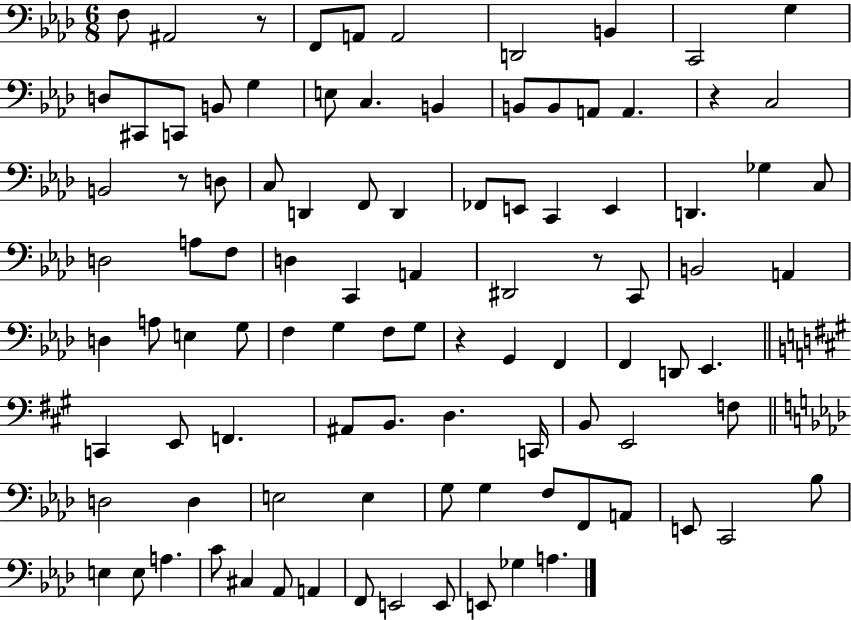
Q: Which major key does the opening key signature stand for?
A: Ab major